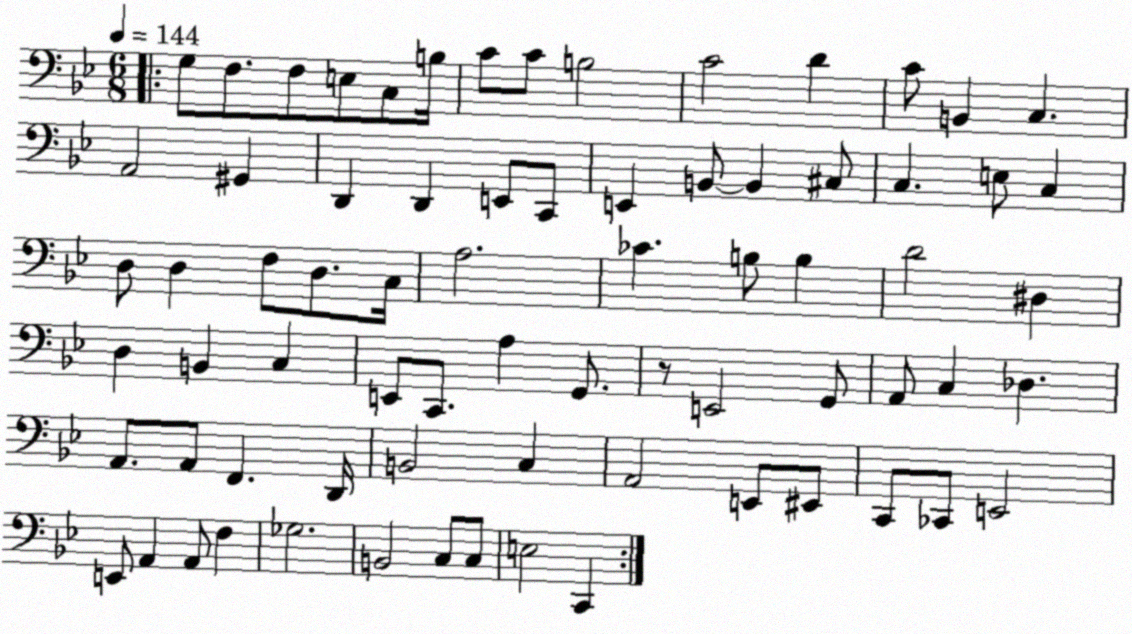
X:1
T:
M:6/8
L:1/8
Q:1/4=144
K:Bb clef=bass
|: G, F,3/2 F, =E, C, =B,/2 | C C =B,4 | C4 D2 | C =B,,2 C,3 |
A,,4 ^G,,2 | D,,2 D,,2 =E,, C,, | =E,,2 =B,,- =B,,2 ^C, | C,3 =E, C,2 |
D, D,2 F, D,3/2 C,/2 | A,6 | _C3 =B, =B,2 | D4 ^D,2 |
D,2 =B,,2 C,2 | =E,, C,,3/2 A,2 G,,3/2 | z =E,,4 G,, | A,, C,2 _D,3 |
A,,3/2 A,, F,,3 D,,/2 | =B,,4 C,2 | A,,4 =E,, ^E,, | C,, _C,, =E,,4 |
=E,, A,,2 A,, F,2 | _G,6 | =B,,4 C, C, | =E,4 C,,2 :|